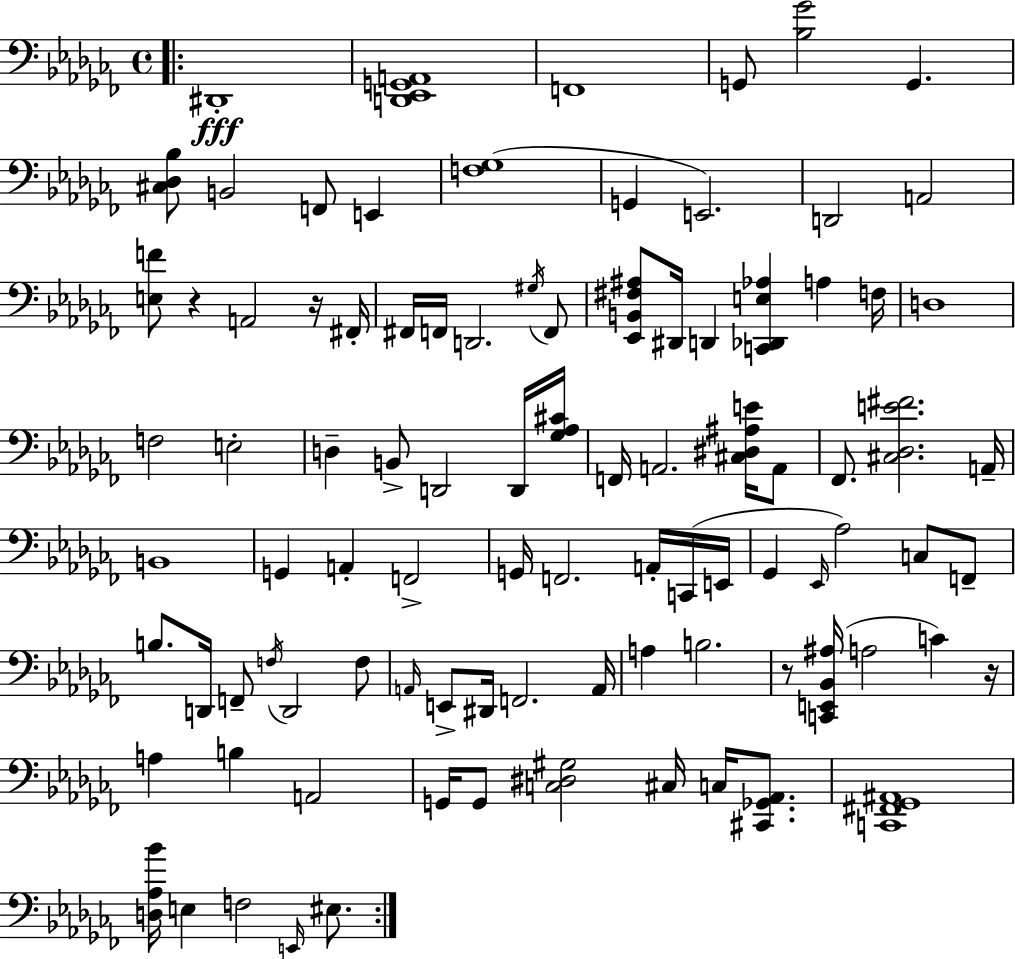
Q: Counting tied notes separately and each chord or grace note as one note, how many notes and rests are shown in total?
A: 93